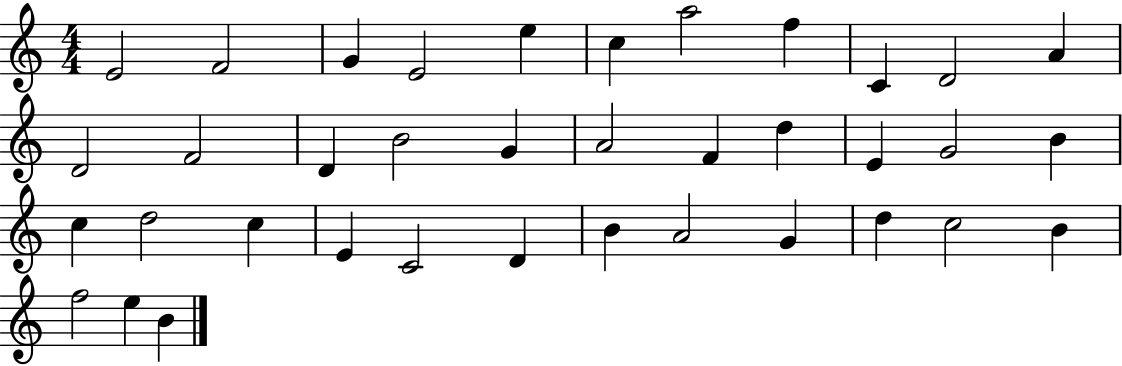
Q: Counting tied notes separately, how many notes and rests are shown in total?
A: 37